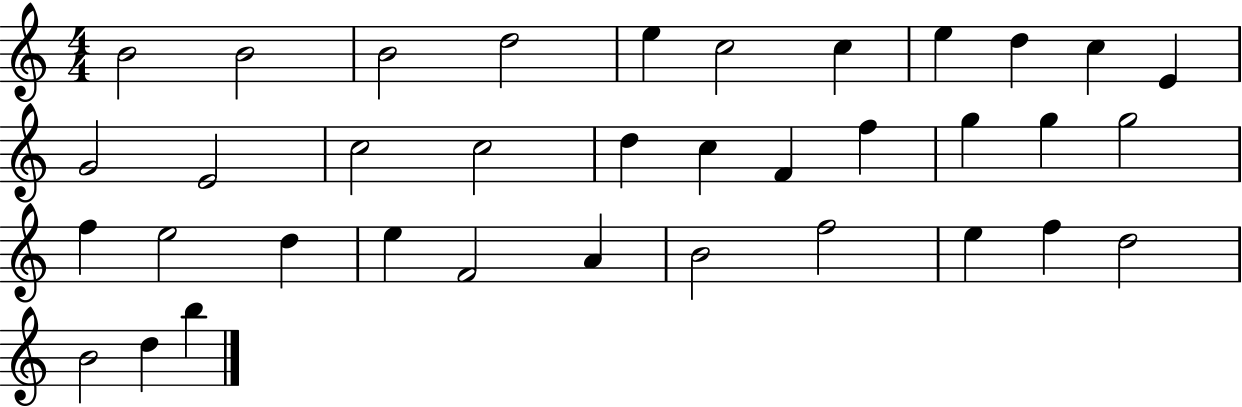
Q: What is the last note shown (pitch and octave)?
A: B5